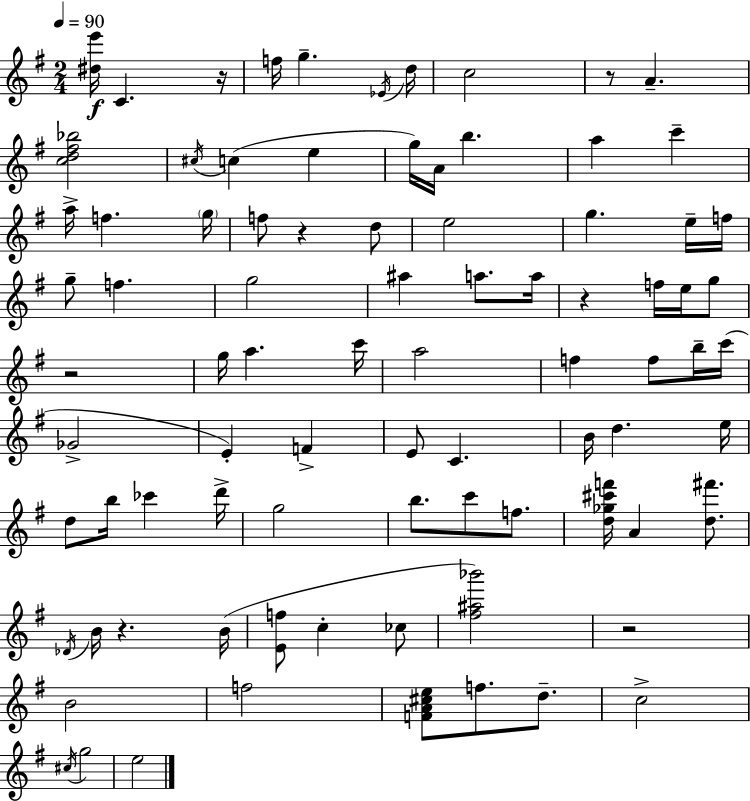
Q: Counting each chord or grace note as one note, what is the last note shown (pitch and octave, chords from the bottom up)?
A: E5